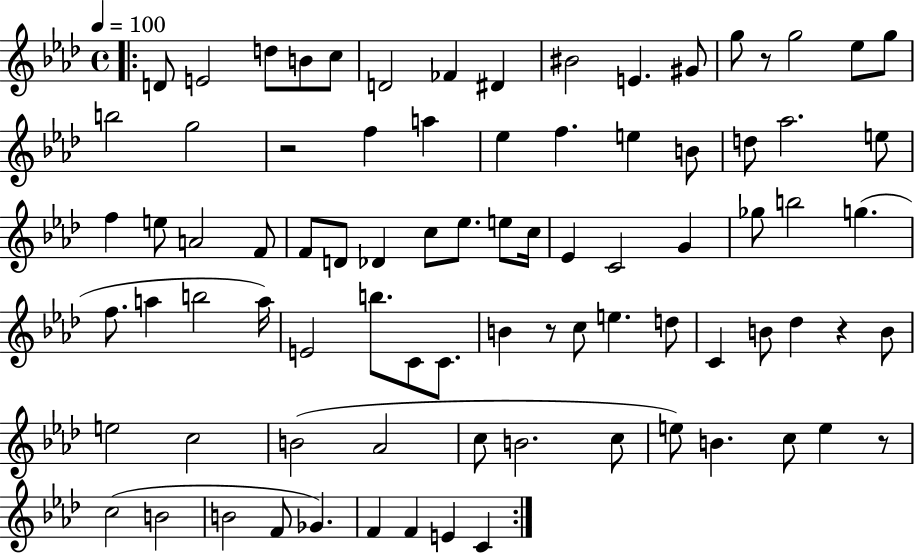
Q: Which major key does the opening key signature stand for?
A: Ab major